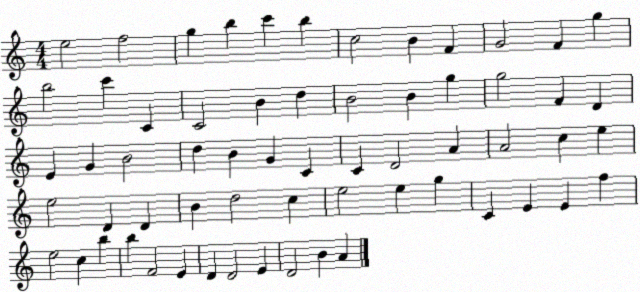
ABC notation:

X:1
T:
M:4/4
L:1/8
K:C
e4 f4 | g2 b2 c'2 b2 | c4 B2 F2 | G4 F2 g2 |
b4 c'2 C2 | C4 B2 d2 | B4 B2 g2 | g4 F2 D2 |
E2 G2 B4 | d2 B2 G2 C2 | C2 D4 A2 | A4 c2 e2 |
e4 D2 D2 | B2 d4 c2 | e4 e2 g2 | C2 E2 E2 f2 |
e4 c2 b2 | b2 F4 E2 | D2 D4 E2 | D4 B2 A2 |]